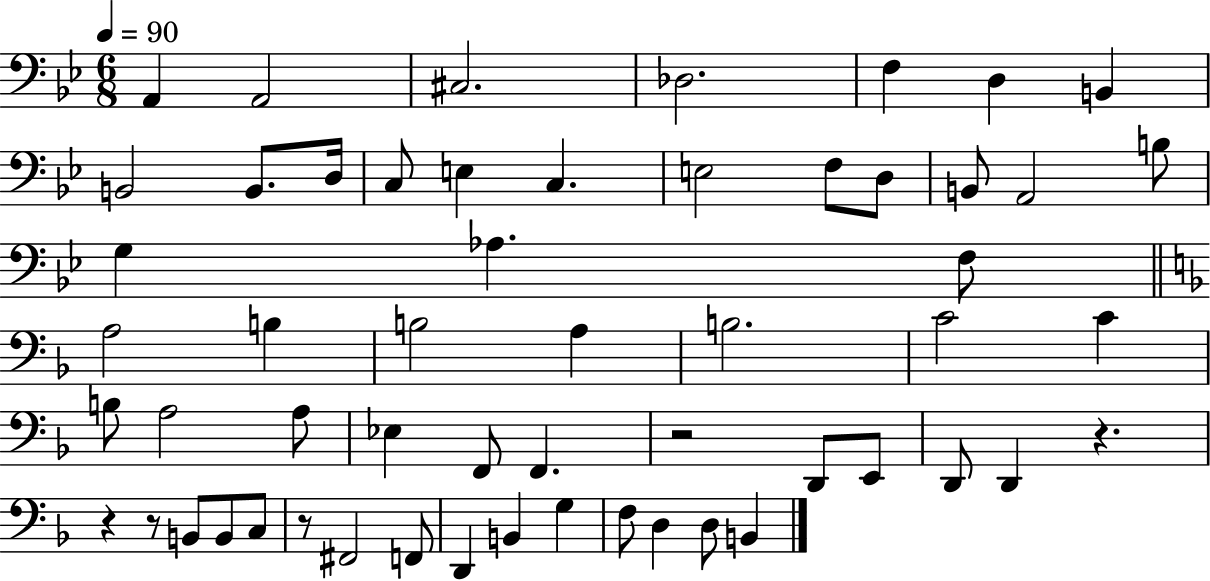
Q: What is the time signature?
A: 6/8